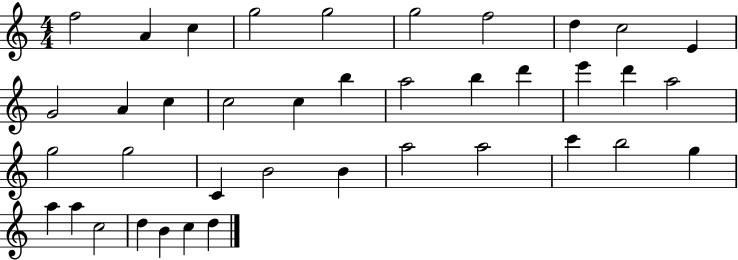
X:1
T:
M:4/4
L:1/8
K:C
f4 A2 c2 | g4 g4 | g4 f4 | d2 c4 E2 |
G4 A2 c2 | c4 c2 b2 | a4 b2 d'2 | e'2 d'2 a4 |
g4 g4 | C2 B4 B2 | a4 a4 | c'2 b4 g2 |
a2 a2 c4 | d2 B2 c2 d2 |]